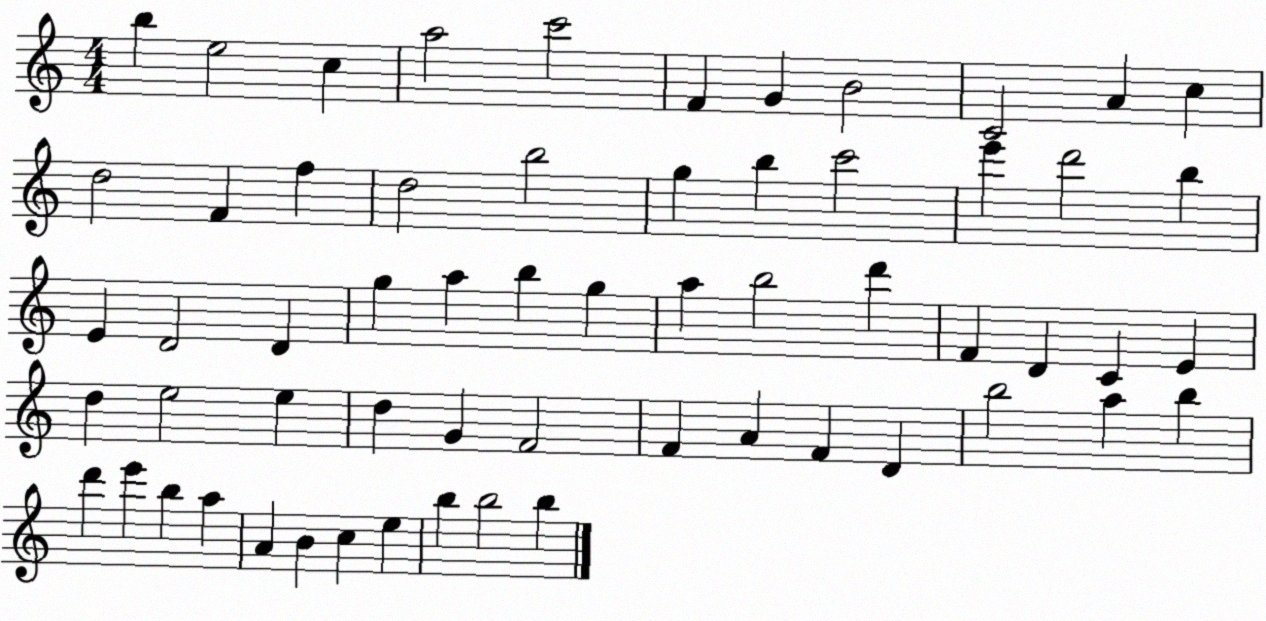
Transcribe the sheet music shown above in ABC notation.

X:1
T:
M:4/4
L:1/8
K:C
b2 e4 c2 | a4 c'4 | F2 G2 B4 | C4 A2 c2 |
d4 F2 f2 | d4 b4 | g2 b2 c'4 | e'2 d'4 b2 |
E2 D4 D2 | g2 a2 b2 g2 | a2 b4 d'2 | F2 D2 C2 E2 |
d2 e4 e2 | d2 G2 F4 | F2 A2 F2 D2 | b4 a2 b2 |
d'2 e'2 b2 a2 | A2 B2 c2 e2 | b2 b4 b2 |]